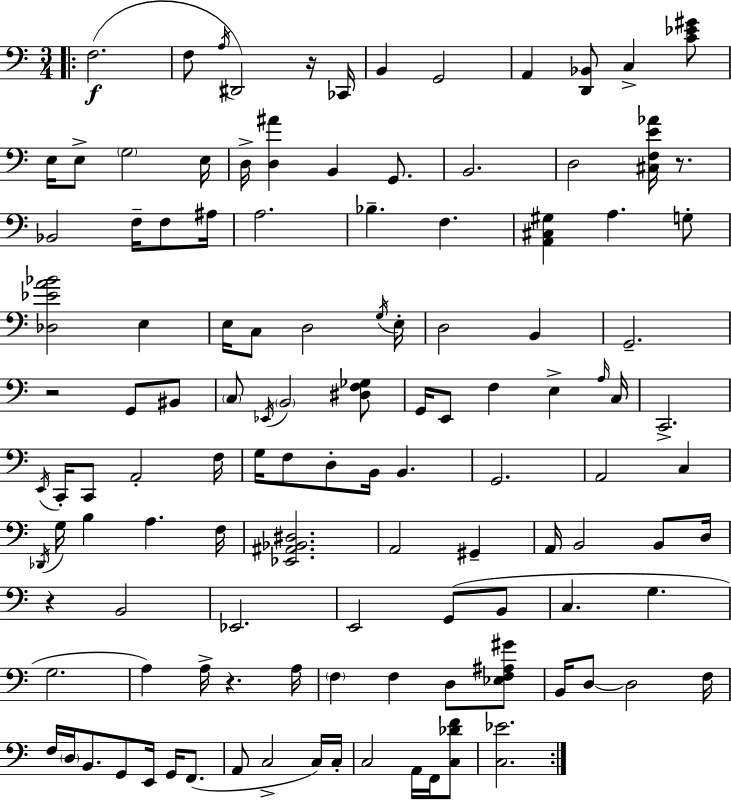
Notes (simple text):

F3/h. F3/e {A3/s} D#2/h R/s Cb2/s B2/q G2/h A2/q [D2,Bb2]/e C3/q [C4,Eb4,G#4]/e E3/s E3/e G3/h E3/s D3/s [D3,A#4]/q B2/q G2/e. B2/h. D3/h [C#3,F3,E4,Ab4]/s R/e. Bb2/h F3/s F3/e A#3/s A3/h. Bb3/q. F3/q. [A2,C#3,G#3]/q A3/q. G3/e [Db3,Eb4,A4,Bb4]/h E3/q E3/s C3/e D3/h {G3/s} E3/s D3/h B2/q G2/h. R/h G2/e B#2/e C3/e {Eb2/s} B2/h [D#3,F3,Gb3]/e G2/s E2/e F3/q E3/q {A3/s} C3/s C2/h. {E2/s} C2/s C2/e A2/h F3/s G3/s F3/e D3/e B2/s B2/q. G2/h. A2/h C3/q {Db2/s} G3/s B3/q A3/q. F3/s [Eb2,A#2,Bb2,D#3]/h. A2/h G#2/q A2/s B2/h B2/e D3/s R/q B2/h Eb2/h. E2/h G2/e B2/e C3/q. G3/q. G3/h. A3/q A3/s R/q. A3/s F3/q F3/q D3/e [Eb3,F3,A#3,G#4]/e B2/s D3/e D3/h F3/s F3/s D3/s B2/e. G2/e E2/s G2/s F2/e. A2/e C3/h C3/s C3/s C3/h A2/s F2/s [C3,Db4,F4]/e [C3,Eb4]/h.